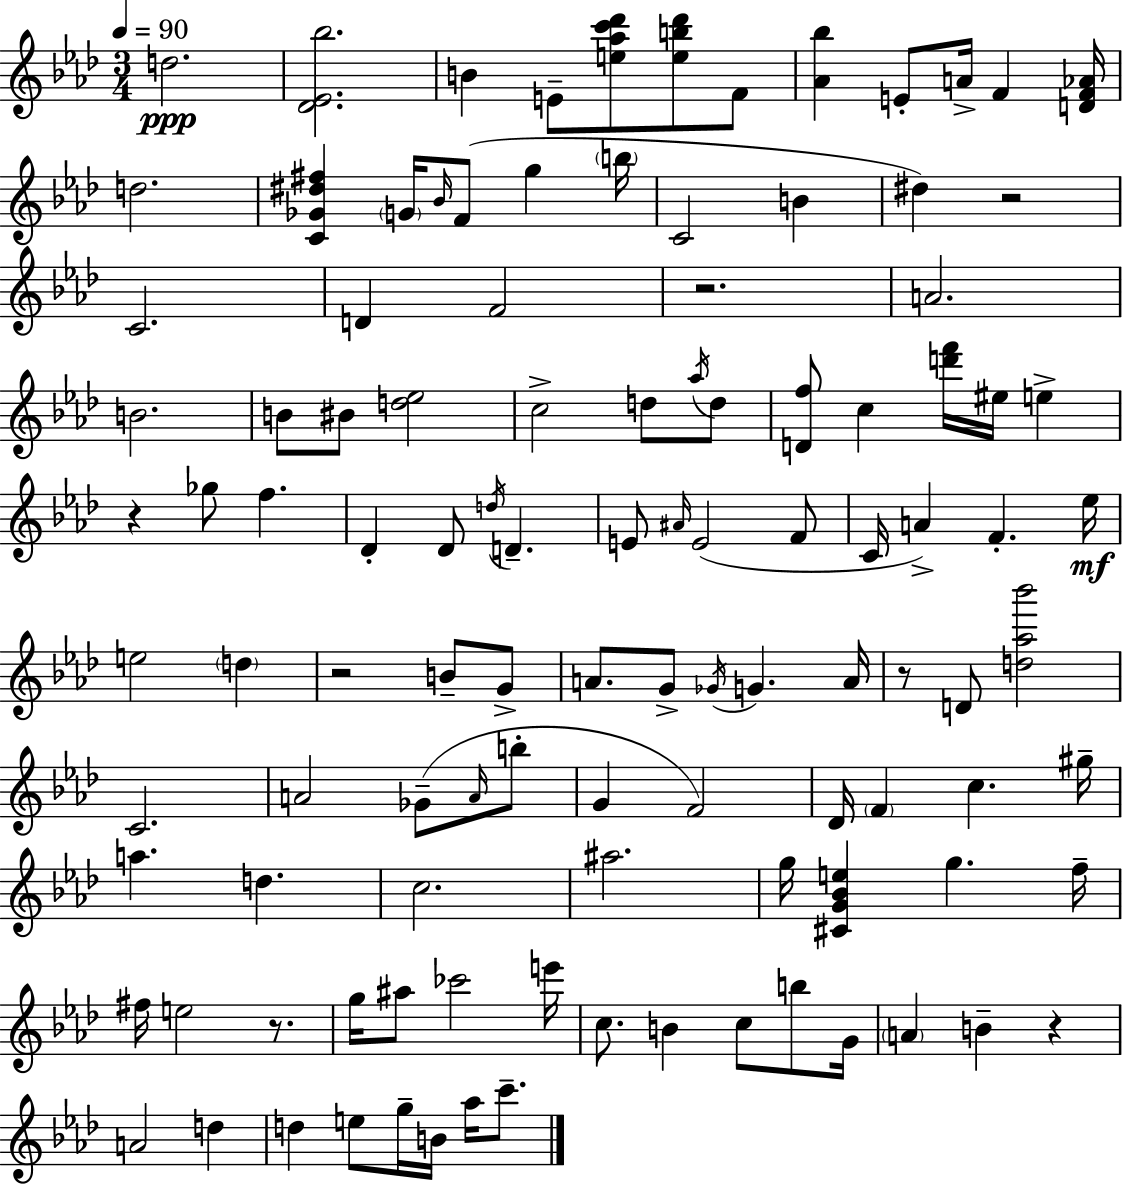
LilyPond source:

{
  \clef treble
  \numericTimeSignature
  \time 3/4
  \key aes \major
  \tempo 4 = 90
  d''2.\ppp | <des' ees' bes''>2. | b'4 e'8-- <e'' aes'' c''' des'''>8 <e'' b'' des'''>8 f'8 | <aes' bes''>4 e'8-. a'16-> f'4 <d' f' aes'>16 | \break d''2. | <c' ges' dis'' fis''>4 \parenthesize g'16 \grace { bes'16 } f'8( g''4 \parenthesize b''16 | c'2 b'4 | dis''4) r2 | \break c'2. | d'4 f'2 | r2. | a'2. | \break b'2. | b'8 bis'8 <d'' ees''>2 | c''2-> d''8 \acciaccatura { aes''16 } d''8 | <d' f''>8 c''4 <d''' f'''>16 eis''16 e''4-> | \break r4 ges''8 f''4. | des'4-. des'8 \acciaccatura { d''16 } d'4.-- | e'8 \grace { ais'16 } e'2( f'8 | c'16 a'4->) f'4.-. ees''16\mf | \break e''2 \parenthesize d''4 | r2 b'8-- g'8-> | a'8. g'8-> \acciaccatura { ges'16 } g'4. a'16 | r8 d'8 <d'' aes'' bes'''>2 | \break c'2. | a'2 ges'8--( \grace { a'16 } b''8-. | g'4 f'2) | des'16 \parenthesize f'4 c''4. gis''16-- | \break a''4. d''4. | c''2. | ais''2. | g''16 <cis' g' bes' e''>4 g''4. f''16-- | \break fis''16 e''2 r8. | g''16 ais''8 ces'''2 e'''16 | c''8. b'4 c''8 b''8 g'16 | \parenthesize a'4 b'4-- r4 | \break a'2 d''4 | d''4 e''8 g''16-- b'16 aes''16 c'''8.-- | \bar "|."
}